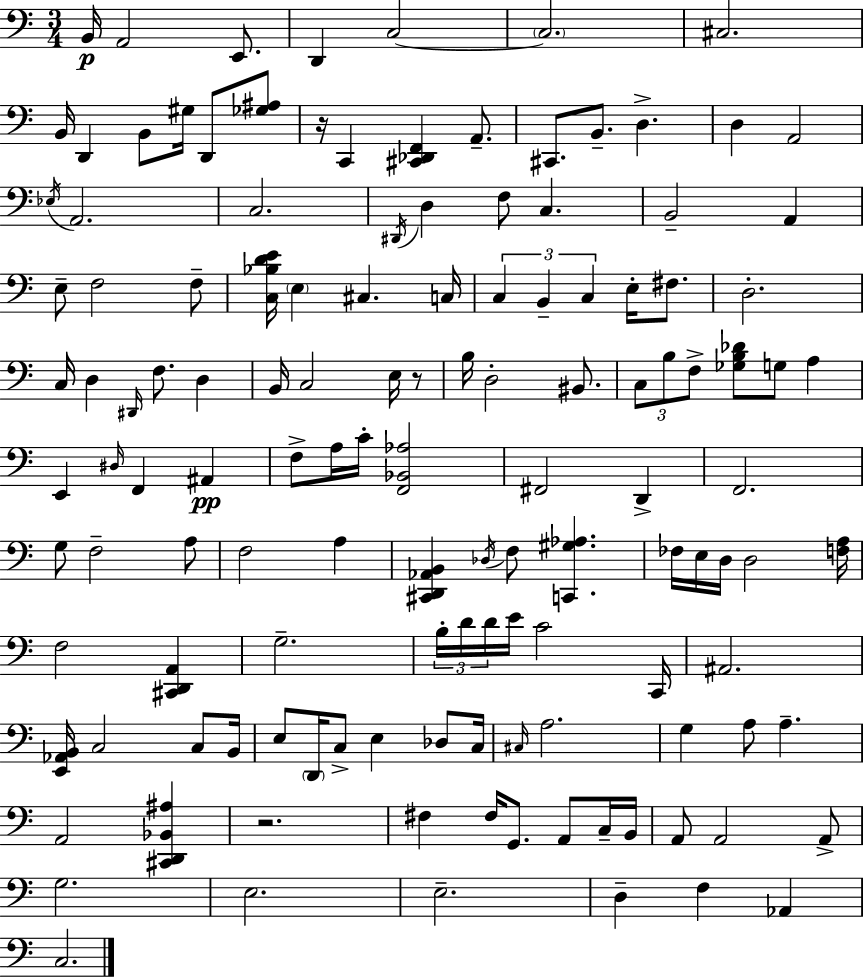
X:1
T:
M:3/4
L:1/8
K:C clef=bass
!p!B,,/2 A,,4 E,,3/2 | D,,2 C,4- | C,6 | ^C,6 |
B,,/2 D,,2 B,, ^G,/2 D,, [_G,^A,] | z/2 C,,2 [^C,,_D,,F,,]2 !tenuto!A,,3/2 | ^C,,3/2 !tenuto!B,,3/2 !accent!D,3 | D,2 A,,4 |
{/_E,/2} A,,6 | C,6 | {/^D,,/2} =D,2 F, C,3 | !tenuto!B,,4 A,,2 |
!tenuto!E, F,4 !tenuto!F, | [C,_B,DE]/2 E,2 ^C,3 =C,/2 | (3C,2 !tenuto!B,,2 C,2 .E,/2 ^F,3/2 | .D,6 |
C,/2 D,2 {^D,,/2} F,3/2 =D,2 | B,,/2 C,4 E,/2 z | B,/2 .D,4 ^B,,3/2 | (3C, B, !accent!F, [_G,B,_D] =G, A,2 |
E,,2 {^D,/2} F,,2 !pp!^A,,2 | !accent!F, A,/2 .C/2 [F,,_B,,_A,]4 | ^F,,4 !accent!D,,2 | F,,6 |
G, !tenuto!F,4 A, | F,4 A,2 | [^C,,D,,_A,,B,,]2 {/_D,/2} F, [=C,,^G,_A,]3 | _F,/2 E,/2 D,/2 D,4 [=F,A,]/2 |
F,4 [^C,,D,,A,,]2 | !tenuto!G,6 | (3.B,/2 D/2 D/2 E/2 C4 C,,/2 | ^A,,6 |
[E,,_A,,B,,]/2 C,4 C, B,,/2 | E, D,,/2 !accent!C, E,2 _D, C,/2 | {^C,/2} A,6 | G,2 A, !tenuto!A,3 |
A,,4 [^C,,D,,_B,,^A,]2 | z6 | ^F,2 ^F,/2 G,,3/2 A,, !tenuto!C,/2 B,,/2 | A,, A,,4 !accent!A,, |
G,6 | E,6 | !tenuto!E,6 | !tenuto!D,2 F,2 _A,,2 |
C,6 |]